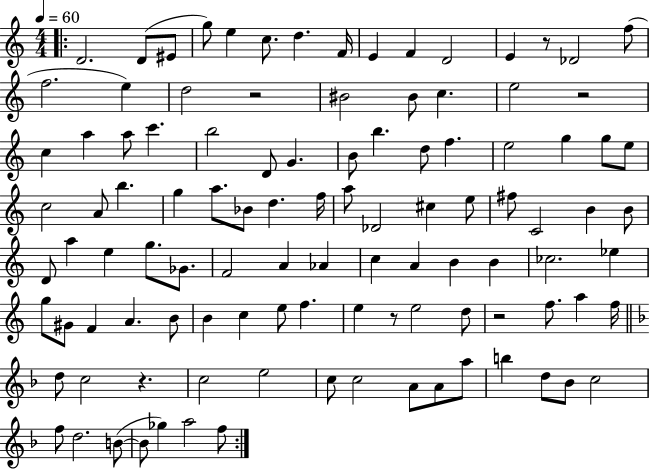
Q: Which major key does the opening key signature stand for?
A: C major